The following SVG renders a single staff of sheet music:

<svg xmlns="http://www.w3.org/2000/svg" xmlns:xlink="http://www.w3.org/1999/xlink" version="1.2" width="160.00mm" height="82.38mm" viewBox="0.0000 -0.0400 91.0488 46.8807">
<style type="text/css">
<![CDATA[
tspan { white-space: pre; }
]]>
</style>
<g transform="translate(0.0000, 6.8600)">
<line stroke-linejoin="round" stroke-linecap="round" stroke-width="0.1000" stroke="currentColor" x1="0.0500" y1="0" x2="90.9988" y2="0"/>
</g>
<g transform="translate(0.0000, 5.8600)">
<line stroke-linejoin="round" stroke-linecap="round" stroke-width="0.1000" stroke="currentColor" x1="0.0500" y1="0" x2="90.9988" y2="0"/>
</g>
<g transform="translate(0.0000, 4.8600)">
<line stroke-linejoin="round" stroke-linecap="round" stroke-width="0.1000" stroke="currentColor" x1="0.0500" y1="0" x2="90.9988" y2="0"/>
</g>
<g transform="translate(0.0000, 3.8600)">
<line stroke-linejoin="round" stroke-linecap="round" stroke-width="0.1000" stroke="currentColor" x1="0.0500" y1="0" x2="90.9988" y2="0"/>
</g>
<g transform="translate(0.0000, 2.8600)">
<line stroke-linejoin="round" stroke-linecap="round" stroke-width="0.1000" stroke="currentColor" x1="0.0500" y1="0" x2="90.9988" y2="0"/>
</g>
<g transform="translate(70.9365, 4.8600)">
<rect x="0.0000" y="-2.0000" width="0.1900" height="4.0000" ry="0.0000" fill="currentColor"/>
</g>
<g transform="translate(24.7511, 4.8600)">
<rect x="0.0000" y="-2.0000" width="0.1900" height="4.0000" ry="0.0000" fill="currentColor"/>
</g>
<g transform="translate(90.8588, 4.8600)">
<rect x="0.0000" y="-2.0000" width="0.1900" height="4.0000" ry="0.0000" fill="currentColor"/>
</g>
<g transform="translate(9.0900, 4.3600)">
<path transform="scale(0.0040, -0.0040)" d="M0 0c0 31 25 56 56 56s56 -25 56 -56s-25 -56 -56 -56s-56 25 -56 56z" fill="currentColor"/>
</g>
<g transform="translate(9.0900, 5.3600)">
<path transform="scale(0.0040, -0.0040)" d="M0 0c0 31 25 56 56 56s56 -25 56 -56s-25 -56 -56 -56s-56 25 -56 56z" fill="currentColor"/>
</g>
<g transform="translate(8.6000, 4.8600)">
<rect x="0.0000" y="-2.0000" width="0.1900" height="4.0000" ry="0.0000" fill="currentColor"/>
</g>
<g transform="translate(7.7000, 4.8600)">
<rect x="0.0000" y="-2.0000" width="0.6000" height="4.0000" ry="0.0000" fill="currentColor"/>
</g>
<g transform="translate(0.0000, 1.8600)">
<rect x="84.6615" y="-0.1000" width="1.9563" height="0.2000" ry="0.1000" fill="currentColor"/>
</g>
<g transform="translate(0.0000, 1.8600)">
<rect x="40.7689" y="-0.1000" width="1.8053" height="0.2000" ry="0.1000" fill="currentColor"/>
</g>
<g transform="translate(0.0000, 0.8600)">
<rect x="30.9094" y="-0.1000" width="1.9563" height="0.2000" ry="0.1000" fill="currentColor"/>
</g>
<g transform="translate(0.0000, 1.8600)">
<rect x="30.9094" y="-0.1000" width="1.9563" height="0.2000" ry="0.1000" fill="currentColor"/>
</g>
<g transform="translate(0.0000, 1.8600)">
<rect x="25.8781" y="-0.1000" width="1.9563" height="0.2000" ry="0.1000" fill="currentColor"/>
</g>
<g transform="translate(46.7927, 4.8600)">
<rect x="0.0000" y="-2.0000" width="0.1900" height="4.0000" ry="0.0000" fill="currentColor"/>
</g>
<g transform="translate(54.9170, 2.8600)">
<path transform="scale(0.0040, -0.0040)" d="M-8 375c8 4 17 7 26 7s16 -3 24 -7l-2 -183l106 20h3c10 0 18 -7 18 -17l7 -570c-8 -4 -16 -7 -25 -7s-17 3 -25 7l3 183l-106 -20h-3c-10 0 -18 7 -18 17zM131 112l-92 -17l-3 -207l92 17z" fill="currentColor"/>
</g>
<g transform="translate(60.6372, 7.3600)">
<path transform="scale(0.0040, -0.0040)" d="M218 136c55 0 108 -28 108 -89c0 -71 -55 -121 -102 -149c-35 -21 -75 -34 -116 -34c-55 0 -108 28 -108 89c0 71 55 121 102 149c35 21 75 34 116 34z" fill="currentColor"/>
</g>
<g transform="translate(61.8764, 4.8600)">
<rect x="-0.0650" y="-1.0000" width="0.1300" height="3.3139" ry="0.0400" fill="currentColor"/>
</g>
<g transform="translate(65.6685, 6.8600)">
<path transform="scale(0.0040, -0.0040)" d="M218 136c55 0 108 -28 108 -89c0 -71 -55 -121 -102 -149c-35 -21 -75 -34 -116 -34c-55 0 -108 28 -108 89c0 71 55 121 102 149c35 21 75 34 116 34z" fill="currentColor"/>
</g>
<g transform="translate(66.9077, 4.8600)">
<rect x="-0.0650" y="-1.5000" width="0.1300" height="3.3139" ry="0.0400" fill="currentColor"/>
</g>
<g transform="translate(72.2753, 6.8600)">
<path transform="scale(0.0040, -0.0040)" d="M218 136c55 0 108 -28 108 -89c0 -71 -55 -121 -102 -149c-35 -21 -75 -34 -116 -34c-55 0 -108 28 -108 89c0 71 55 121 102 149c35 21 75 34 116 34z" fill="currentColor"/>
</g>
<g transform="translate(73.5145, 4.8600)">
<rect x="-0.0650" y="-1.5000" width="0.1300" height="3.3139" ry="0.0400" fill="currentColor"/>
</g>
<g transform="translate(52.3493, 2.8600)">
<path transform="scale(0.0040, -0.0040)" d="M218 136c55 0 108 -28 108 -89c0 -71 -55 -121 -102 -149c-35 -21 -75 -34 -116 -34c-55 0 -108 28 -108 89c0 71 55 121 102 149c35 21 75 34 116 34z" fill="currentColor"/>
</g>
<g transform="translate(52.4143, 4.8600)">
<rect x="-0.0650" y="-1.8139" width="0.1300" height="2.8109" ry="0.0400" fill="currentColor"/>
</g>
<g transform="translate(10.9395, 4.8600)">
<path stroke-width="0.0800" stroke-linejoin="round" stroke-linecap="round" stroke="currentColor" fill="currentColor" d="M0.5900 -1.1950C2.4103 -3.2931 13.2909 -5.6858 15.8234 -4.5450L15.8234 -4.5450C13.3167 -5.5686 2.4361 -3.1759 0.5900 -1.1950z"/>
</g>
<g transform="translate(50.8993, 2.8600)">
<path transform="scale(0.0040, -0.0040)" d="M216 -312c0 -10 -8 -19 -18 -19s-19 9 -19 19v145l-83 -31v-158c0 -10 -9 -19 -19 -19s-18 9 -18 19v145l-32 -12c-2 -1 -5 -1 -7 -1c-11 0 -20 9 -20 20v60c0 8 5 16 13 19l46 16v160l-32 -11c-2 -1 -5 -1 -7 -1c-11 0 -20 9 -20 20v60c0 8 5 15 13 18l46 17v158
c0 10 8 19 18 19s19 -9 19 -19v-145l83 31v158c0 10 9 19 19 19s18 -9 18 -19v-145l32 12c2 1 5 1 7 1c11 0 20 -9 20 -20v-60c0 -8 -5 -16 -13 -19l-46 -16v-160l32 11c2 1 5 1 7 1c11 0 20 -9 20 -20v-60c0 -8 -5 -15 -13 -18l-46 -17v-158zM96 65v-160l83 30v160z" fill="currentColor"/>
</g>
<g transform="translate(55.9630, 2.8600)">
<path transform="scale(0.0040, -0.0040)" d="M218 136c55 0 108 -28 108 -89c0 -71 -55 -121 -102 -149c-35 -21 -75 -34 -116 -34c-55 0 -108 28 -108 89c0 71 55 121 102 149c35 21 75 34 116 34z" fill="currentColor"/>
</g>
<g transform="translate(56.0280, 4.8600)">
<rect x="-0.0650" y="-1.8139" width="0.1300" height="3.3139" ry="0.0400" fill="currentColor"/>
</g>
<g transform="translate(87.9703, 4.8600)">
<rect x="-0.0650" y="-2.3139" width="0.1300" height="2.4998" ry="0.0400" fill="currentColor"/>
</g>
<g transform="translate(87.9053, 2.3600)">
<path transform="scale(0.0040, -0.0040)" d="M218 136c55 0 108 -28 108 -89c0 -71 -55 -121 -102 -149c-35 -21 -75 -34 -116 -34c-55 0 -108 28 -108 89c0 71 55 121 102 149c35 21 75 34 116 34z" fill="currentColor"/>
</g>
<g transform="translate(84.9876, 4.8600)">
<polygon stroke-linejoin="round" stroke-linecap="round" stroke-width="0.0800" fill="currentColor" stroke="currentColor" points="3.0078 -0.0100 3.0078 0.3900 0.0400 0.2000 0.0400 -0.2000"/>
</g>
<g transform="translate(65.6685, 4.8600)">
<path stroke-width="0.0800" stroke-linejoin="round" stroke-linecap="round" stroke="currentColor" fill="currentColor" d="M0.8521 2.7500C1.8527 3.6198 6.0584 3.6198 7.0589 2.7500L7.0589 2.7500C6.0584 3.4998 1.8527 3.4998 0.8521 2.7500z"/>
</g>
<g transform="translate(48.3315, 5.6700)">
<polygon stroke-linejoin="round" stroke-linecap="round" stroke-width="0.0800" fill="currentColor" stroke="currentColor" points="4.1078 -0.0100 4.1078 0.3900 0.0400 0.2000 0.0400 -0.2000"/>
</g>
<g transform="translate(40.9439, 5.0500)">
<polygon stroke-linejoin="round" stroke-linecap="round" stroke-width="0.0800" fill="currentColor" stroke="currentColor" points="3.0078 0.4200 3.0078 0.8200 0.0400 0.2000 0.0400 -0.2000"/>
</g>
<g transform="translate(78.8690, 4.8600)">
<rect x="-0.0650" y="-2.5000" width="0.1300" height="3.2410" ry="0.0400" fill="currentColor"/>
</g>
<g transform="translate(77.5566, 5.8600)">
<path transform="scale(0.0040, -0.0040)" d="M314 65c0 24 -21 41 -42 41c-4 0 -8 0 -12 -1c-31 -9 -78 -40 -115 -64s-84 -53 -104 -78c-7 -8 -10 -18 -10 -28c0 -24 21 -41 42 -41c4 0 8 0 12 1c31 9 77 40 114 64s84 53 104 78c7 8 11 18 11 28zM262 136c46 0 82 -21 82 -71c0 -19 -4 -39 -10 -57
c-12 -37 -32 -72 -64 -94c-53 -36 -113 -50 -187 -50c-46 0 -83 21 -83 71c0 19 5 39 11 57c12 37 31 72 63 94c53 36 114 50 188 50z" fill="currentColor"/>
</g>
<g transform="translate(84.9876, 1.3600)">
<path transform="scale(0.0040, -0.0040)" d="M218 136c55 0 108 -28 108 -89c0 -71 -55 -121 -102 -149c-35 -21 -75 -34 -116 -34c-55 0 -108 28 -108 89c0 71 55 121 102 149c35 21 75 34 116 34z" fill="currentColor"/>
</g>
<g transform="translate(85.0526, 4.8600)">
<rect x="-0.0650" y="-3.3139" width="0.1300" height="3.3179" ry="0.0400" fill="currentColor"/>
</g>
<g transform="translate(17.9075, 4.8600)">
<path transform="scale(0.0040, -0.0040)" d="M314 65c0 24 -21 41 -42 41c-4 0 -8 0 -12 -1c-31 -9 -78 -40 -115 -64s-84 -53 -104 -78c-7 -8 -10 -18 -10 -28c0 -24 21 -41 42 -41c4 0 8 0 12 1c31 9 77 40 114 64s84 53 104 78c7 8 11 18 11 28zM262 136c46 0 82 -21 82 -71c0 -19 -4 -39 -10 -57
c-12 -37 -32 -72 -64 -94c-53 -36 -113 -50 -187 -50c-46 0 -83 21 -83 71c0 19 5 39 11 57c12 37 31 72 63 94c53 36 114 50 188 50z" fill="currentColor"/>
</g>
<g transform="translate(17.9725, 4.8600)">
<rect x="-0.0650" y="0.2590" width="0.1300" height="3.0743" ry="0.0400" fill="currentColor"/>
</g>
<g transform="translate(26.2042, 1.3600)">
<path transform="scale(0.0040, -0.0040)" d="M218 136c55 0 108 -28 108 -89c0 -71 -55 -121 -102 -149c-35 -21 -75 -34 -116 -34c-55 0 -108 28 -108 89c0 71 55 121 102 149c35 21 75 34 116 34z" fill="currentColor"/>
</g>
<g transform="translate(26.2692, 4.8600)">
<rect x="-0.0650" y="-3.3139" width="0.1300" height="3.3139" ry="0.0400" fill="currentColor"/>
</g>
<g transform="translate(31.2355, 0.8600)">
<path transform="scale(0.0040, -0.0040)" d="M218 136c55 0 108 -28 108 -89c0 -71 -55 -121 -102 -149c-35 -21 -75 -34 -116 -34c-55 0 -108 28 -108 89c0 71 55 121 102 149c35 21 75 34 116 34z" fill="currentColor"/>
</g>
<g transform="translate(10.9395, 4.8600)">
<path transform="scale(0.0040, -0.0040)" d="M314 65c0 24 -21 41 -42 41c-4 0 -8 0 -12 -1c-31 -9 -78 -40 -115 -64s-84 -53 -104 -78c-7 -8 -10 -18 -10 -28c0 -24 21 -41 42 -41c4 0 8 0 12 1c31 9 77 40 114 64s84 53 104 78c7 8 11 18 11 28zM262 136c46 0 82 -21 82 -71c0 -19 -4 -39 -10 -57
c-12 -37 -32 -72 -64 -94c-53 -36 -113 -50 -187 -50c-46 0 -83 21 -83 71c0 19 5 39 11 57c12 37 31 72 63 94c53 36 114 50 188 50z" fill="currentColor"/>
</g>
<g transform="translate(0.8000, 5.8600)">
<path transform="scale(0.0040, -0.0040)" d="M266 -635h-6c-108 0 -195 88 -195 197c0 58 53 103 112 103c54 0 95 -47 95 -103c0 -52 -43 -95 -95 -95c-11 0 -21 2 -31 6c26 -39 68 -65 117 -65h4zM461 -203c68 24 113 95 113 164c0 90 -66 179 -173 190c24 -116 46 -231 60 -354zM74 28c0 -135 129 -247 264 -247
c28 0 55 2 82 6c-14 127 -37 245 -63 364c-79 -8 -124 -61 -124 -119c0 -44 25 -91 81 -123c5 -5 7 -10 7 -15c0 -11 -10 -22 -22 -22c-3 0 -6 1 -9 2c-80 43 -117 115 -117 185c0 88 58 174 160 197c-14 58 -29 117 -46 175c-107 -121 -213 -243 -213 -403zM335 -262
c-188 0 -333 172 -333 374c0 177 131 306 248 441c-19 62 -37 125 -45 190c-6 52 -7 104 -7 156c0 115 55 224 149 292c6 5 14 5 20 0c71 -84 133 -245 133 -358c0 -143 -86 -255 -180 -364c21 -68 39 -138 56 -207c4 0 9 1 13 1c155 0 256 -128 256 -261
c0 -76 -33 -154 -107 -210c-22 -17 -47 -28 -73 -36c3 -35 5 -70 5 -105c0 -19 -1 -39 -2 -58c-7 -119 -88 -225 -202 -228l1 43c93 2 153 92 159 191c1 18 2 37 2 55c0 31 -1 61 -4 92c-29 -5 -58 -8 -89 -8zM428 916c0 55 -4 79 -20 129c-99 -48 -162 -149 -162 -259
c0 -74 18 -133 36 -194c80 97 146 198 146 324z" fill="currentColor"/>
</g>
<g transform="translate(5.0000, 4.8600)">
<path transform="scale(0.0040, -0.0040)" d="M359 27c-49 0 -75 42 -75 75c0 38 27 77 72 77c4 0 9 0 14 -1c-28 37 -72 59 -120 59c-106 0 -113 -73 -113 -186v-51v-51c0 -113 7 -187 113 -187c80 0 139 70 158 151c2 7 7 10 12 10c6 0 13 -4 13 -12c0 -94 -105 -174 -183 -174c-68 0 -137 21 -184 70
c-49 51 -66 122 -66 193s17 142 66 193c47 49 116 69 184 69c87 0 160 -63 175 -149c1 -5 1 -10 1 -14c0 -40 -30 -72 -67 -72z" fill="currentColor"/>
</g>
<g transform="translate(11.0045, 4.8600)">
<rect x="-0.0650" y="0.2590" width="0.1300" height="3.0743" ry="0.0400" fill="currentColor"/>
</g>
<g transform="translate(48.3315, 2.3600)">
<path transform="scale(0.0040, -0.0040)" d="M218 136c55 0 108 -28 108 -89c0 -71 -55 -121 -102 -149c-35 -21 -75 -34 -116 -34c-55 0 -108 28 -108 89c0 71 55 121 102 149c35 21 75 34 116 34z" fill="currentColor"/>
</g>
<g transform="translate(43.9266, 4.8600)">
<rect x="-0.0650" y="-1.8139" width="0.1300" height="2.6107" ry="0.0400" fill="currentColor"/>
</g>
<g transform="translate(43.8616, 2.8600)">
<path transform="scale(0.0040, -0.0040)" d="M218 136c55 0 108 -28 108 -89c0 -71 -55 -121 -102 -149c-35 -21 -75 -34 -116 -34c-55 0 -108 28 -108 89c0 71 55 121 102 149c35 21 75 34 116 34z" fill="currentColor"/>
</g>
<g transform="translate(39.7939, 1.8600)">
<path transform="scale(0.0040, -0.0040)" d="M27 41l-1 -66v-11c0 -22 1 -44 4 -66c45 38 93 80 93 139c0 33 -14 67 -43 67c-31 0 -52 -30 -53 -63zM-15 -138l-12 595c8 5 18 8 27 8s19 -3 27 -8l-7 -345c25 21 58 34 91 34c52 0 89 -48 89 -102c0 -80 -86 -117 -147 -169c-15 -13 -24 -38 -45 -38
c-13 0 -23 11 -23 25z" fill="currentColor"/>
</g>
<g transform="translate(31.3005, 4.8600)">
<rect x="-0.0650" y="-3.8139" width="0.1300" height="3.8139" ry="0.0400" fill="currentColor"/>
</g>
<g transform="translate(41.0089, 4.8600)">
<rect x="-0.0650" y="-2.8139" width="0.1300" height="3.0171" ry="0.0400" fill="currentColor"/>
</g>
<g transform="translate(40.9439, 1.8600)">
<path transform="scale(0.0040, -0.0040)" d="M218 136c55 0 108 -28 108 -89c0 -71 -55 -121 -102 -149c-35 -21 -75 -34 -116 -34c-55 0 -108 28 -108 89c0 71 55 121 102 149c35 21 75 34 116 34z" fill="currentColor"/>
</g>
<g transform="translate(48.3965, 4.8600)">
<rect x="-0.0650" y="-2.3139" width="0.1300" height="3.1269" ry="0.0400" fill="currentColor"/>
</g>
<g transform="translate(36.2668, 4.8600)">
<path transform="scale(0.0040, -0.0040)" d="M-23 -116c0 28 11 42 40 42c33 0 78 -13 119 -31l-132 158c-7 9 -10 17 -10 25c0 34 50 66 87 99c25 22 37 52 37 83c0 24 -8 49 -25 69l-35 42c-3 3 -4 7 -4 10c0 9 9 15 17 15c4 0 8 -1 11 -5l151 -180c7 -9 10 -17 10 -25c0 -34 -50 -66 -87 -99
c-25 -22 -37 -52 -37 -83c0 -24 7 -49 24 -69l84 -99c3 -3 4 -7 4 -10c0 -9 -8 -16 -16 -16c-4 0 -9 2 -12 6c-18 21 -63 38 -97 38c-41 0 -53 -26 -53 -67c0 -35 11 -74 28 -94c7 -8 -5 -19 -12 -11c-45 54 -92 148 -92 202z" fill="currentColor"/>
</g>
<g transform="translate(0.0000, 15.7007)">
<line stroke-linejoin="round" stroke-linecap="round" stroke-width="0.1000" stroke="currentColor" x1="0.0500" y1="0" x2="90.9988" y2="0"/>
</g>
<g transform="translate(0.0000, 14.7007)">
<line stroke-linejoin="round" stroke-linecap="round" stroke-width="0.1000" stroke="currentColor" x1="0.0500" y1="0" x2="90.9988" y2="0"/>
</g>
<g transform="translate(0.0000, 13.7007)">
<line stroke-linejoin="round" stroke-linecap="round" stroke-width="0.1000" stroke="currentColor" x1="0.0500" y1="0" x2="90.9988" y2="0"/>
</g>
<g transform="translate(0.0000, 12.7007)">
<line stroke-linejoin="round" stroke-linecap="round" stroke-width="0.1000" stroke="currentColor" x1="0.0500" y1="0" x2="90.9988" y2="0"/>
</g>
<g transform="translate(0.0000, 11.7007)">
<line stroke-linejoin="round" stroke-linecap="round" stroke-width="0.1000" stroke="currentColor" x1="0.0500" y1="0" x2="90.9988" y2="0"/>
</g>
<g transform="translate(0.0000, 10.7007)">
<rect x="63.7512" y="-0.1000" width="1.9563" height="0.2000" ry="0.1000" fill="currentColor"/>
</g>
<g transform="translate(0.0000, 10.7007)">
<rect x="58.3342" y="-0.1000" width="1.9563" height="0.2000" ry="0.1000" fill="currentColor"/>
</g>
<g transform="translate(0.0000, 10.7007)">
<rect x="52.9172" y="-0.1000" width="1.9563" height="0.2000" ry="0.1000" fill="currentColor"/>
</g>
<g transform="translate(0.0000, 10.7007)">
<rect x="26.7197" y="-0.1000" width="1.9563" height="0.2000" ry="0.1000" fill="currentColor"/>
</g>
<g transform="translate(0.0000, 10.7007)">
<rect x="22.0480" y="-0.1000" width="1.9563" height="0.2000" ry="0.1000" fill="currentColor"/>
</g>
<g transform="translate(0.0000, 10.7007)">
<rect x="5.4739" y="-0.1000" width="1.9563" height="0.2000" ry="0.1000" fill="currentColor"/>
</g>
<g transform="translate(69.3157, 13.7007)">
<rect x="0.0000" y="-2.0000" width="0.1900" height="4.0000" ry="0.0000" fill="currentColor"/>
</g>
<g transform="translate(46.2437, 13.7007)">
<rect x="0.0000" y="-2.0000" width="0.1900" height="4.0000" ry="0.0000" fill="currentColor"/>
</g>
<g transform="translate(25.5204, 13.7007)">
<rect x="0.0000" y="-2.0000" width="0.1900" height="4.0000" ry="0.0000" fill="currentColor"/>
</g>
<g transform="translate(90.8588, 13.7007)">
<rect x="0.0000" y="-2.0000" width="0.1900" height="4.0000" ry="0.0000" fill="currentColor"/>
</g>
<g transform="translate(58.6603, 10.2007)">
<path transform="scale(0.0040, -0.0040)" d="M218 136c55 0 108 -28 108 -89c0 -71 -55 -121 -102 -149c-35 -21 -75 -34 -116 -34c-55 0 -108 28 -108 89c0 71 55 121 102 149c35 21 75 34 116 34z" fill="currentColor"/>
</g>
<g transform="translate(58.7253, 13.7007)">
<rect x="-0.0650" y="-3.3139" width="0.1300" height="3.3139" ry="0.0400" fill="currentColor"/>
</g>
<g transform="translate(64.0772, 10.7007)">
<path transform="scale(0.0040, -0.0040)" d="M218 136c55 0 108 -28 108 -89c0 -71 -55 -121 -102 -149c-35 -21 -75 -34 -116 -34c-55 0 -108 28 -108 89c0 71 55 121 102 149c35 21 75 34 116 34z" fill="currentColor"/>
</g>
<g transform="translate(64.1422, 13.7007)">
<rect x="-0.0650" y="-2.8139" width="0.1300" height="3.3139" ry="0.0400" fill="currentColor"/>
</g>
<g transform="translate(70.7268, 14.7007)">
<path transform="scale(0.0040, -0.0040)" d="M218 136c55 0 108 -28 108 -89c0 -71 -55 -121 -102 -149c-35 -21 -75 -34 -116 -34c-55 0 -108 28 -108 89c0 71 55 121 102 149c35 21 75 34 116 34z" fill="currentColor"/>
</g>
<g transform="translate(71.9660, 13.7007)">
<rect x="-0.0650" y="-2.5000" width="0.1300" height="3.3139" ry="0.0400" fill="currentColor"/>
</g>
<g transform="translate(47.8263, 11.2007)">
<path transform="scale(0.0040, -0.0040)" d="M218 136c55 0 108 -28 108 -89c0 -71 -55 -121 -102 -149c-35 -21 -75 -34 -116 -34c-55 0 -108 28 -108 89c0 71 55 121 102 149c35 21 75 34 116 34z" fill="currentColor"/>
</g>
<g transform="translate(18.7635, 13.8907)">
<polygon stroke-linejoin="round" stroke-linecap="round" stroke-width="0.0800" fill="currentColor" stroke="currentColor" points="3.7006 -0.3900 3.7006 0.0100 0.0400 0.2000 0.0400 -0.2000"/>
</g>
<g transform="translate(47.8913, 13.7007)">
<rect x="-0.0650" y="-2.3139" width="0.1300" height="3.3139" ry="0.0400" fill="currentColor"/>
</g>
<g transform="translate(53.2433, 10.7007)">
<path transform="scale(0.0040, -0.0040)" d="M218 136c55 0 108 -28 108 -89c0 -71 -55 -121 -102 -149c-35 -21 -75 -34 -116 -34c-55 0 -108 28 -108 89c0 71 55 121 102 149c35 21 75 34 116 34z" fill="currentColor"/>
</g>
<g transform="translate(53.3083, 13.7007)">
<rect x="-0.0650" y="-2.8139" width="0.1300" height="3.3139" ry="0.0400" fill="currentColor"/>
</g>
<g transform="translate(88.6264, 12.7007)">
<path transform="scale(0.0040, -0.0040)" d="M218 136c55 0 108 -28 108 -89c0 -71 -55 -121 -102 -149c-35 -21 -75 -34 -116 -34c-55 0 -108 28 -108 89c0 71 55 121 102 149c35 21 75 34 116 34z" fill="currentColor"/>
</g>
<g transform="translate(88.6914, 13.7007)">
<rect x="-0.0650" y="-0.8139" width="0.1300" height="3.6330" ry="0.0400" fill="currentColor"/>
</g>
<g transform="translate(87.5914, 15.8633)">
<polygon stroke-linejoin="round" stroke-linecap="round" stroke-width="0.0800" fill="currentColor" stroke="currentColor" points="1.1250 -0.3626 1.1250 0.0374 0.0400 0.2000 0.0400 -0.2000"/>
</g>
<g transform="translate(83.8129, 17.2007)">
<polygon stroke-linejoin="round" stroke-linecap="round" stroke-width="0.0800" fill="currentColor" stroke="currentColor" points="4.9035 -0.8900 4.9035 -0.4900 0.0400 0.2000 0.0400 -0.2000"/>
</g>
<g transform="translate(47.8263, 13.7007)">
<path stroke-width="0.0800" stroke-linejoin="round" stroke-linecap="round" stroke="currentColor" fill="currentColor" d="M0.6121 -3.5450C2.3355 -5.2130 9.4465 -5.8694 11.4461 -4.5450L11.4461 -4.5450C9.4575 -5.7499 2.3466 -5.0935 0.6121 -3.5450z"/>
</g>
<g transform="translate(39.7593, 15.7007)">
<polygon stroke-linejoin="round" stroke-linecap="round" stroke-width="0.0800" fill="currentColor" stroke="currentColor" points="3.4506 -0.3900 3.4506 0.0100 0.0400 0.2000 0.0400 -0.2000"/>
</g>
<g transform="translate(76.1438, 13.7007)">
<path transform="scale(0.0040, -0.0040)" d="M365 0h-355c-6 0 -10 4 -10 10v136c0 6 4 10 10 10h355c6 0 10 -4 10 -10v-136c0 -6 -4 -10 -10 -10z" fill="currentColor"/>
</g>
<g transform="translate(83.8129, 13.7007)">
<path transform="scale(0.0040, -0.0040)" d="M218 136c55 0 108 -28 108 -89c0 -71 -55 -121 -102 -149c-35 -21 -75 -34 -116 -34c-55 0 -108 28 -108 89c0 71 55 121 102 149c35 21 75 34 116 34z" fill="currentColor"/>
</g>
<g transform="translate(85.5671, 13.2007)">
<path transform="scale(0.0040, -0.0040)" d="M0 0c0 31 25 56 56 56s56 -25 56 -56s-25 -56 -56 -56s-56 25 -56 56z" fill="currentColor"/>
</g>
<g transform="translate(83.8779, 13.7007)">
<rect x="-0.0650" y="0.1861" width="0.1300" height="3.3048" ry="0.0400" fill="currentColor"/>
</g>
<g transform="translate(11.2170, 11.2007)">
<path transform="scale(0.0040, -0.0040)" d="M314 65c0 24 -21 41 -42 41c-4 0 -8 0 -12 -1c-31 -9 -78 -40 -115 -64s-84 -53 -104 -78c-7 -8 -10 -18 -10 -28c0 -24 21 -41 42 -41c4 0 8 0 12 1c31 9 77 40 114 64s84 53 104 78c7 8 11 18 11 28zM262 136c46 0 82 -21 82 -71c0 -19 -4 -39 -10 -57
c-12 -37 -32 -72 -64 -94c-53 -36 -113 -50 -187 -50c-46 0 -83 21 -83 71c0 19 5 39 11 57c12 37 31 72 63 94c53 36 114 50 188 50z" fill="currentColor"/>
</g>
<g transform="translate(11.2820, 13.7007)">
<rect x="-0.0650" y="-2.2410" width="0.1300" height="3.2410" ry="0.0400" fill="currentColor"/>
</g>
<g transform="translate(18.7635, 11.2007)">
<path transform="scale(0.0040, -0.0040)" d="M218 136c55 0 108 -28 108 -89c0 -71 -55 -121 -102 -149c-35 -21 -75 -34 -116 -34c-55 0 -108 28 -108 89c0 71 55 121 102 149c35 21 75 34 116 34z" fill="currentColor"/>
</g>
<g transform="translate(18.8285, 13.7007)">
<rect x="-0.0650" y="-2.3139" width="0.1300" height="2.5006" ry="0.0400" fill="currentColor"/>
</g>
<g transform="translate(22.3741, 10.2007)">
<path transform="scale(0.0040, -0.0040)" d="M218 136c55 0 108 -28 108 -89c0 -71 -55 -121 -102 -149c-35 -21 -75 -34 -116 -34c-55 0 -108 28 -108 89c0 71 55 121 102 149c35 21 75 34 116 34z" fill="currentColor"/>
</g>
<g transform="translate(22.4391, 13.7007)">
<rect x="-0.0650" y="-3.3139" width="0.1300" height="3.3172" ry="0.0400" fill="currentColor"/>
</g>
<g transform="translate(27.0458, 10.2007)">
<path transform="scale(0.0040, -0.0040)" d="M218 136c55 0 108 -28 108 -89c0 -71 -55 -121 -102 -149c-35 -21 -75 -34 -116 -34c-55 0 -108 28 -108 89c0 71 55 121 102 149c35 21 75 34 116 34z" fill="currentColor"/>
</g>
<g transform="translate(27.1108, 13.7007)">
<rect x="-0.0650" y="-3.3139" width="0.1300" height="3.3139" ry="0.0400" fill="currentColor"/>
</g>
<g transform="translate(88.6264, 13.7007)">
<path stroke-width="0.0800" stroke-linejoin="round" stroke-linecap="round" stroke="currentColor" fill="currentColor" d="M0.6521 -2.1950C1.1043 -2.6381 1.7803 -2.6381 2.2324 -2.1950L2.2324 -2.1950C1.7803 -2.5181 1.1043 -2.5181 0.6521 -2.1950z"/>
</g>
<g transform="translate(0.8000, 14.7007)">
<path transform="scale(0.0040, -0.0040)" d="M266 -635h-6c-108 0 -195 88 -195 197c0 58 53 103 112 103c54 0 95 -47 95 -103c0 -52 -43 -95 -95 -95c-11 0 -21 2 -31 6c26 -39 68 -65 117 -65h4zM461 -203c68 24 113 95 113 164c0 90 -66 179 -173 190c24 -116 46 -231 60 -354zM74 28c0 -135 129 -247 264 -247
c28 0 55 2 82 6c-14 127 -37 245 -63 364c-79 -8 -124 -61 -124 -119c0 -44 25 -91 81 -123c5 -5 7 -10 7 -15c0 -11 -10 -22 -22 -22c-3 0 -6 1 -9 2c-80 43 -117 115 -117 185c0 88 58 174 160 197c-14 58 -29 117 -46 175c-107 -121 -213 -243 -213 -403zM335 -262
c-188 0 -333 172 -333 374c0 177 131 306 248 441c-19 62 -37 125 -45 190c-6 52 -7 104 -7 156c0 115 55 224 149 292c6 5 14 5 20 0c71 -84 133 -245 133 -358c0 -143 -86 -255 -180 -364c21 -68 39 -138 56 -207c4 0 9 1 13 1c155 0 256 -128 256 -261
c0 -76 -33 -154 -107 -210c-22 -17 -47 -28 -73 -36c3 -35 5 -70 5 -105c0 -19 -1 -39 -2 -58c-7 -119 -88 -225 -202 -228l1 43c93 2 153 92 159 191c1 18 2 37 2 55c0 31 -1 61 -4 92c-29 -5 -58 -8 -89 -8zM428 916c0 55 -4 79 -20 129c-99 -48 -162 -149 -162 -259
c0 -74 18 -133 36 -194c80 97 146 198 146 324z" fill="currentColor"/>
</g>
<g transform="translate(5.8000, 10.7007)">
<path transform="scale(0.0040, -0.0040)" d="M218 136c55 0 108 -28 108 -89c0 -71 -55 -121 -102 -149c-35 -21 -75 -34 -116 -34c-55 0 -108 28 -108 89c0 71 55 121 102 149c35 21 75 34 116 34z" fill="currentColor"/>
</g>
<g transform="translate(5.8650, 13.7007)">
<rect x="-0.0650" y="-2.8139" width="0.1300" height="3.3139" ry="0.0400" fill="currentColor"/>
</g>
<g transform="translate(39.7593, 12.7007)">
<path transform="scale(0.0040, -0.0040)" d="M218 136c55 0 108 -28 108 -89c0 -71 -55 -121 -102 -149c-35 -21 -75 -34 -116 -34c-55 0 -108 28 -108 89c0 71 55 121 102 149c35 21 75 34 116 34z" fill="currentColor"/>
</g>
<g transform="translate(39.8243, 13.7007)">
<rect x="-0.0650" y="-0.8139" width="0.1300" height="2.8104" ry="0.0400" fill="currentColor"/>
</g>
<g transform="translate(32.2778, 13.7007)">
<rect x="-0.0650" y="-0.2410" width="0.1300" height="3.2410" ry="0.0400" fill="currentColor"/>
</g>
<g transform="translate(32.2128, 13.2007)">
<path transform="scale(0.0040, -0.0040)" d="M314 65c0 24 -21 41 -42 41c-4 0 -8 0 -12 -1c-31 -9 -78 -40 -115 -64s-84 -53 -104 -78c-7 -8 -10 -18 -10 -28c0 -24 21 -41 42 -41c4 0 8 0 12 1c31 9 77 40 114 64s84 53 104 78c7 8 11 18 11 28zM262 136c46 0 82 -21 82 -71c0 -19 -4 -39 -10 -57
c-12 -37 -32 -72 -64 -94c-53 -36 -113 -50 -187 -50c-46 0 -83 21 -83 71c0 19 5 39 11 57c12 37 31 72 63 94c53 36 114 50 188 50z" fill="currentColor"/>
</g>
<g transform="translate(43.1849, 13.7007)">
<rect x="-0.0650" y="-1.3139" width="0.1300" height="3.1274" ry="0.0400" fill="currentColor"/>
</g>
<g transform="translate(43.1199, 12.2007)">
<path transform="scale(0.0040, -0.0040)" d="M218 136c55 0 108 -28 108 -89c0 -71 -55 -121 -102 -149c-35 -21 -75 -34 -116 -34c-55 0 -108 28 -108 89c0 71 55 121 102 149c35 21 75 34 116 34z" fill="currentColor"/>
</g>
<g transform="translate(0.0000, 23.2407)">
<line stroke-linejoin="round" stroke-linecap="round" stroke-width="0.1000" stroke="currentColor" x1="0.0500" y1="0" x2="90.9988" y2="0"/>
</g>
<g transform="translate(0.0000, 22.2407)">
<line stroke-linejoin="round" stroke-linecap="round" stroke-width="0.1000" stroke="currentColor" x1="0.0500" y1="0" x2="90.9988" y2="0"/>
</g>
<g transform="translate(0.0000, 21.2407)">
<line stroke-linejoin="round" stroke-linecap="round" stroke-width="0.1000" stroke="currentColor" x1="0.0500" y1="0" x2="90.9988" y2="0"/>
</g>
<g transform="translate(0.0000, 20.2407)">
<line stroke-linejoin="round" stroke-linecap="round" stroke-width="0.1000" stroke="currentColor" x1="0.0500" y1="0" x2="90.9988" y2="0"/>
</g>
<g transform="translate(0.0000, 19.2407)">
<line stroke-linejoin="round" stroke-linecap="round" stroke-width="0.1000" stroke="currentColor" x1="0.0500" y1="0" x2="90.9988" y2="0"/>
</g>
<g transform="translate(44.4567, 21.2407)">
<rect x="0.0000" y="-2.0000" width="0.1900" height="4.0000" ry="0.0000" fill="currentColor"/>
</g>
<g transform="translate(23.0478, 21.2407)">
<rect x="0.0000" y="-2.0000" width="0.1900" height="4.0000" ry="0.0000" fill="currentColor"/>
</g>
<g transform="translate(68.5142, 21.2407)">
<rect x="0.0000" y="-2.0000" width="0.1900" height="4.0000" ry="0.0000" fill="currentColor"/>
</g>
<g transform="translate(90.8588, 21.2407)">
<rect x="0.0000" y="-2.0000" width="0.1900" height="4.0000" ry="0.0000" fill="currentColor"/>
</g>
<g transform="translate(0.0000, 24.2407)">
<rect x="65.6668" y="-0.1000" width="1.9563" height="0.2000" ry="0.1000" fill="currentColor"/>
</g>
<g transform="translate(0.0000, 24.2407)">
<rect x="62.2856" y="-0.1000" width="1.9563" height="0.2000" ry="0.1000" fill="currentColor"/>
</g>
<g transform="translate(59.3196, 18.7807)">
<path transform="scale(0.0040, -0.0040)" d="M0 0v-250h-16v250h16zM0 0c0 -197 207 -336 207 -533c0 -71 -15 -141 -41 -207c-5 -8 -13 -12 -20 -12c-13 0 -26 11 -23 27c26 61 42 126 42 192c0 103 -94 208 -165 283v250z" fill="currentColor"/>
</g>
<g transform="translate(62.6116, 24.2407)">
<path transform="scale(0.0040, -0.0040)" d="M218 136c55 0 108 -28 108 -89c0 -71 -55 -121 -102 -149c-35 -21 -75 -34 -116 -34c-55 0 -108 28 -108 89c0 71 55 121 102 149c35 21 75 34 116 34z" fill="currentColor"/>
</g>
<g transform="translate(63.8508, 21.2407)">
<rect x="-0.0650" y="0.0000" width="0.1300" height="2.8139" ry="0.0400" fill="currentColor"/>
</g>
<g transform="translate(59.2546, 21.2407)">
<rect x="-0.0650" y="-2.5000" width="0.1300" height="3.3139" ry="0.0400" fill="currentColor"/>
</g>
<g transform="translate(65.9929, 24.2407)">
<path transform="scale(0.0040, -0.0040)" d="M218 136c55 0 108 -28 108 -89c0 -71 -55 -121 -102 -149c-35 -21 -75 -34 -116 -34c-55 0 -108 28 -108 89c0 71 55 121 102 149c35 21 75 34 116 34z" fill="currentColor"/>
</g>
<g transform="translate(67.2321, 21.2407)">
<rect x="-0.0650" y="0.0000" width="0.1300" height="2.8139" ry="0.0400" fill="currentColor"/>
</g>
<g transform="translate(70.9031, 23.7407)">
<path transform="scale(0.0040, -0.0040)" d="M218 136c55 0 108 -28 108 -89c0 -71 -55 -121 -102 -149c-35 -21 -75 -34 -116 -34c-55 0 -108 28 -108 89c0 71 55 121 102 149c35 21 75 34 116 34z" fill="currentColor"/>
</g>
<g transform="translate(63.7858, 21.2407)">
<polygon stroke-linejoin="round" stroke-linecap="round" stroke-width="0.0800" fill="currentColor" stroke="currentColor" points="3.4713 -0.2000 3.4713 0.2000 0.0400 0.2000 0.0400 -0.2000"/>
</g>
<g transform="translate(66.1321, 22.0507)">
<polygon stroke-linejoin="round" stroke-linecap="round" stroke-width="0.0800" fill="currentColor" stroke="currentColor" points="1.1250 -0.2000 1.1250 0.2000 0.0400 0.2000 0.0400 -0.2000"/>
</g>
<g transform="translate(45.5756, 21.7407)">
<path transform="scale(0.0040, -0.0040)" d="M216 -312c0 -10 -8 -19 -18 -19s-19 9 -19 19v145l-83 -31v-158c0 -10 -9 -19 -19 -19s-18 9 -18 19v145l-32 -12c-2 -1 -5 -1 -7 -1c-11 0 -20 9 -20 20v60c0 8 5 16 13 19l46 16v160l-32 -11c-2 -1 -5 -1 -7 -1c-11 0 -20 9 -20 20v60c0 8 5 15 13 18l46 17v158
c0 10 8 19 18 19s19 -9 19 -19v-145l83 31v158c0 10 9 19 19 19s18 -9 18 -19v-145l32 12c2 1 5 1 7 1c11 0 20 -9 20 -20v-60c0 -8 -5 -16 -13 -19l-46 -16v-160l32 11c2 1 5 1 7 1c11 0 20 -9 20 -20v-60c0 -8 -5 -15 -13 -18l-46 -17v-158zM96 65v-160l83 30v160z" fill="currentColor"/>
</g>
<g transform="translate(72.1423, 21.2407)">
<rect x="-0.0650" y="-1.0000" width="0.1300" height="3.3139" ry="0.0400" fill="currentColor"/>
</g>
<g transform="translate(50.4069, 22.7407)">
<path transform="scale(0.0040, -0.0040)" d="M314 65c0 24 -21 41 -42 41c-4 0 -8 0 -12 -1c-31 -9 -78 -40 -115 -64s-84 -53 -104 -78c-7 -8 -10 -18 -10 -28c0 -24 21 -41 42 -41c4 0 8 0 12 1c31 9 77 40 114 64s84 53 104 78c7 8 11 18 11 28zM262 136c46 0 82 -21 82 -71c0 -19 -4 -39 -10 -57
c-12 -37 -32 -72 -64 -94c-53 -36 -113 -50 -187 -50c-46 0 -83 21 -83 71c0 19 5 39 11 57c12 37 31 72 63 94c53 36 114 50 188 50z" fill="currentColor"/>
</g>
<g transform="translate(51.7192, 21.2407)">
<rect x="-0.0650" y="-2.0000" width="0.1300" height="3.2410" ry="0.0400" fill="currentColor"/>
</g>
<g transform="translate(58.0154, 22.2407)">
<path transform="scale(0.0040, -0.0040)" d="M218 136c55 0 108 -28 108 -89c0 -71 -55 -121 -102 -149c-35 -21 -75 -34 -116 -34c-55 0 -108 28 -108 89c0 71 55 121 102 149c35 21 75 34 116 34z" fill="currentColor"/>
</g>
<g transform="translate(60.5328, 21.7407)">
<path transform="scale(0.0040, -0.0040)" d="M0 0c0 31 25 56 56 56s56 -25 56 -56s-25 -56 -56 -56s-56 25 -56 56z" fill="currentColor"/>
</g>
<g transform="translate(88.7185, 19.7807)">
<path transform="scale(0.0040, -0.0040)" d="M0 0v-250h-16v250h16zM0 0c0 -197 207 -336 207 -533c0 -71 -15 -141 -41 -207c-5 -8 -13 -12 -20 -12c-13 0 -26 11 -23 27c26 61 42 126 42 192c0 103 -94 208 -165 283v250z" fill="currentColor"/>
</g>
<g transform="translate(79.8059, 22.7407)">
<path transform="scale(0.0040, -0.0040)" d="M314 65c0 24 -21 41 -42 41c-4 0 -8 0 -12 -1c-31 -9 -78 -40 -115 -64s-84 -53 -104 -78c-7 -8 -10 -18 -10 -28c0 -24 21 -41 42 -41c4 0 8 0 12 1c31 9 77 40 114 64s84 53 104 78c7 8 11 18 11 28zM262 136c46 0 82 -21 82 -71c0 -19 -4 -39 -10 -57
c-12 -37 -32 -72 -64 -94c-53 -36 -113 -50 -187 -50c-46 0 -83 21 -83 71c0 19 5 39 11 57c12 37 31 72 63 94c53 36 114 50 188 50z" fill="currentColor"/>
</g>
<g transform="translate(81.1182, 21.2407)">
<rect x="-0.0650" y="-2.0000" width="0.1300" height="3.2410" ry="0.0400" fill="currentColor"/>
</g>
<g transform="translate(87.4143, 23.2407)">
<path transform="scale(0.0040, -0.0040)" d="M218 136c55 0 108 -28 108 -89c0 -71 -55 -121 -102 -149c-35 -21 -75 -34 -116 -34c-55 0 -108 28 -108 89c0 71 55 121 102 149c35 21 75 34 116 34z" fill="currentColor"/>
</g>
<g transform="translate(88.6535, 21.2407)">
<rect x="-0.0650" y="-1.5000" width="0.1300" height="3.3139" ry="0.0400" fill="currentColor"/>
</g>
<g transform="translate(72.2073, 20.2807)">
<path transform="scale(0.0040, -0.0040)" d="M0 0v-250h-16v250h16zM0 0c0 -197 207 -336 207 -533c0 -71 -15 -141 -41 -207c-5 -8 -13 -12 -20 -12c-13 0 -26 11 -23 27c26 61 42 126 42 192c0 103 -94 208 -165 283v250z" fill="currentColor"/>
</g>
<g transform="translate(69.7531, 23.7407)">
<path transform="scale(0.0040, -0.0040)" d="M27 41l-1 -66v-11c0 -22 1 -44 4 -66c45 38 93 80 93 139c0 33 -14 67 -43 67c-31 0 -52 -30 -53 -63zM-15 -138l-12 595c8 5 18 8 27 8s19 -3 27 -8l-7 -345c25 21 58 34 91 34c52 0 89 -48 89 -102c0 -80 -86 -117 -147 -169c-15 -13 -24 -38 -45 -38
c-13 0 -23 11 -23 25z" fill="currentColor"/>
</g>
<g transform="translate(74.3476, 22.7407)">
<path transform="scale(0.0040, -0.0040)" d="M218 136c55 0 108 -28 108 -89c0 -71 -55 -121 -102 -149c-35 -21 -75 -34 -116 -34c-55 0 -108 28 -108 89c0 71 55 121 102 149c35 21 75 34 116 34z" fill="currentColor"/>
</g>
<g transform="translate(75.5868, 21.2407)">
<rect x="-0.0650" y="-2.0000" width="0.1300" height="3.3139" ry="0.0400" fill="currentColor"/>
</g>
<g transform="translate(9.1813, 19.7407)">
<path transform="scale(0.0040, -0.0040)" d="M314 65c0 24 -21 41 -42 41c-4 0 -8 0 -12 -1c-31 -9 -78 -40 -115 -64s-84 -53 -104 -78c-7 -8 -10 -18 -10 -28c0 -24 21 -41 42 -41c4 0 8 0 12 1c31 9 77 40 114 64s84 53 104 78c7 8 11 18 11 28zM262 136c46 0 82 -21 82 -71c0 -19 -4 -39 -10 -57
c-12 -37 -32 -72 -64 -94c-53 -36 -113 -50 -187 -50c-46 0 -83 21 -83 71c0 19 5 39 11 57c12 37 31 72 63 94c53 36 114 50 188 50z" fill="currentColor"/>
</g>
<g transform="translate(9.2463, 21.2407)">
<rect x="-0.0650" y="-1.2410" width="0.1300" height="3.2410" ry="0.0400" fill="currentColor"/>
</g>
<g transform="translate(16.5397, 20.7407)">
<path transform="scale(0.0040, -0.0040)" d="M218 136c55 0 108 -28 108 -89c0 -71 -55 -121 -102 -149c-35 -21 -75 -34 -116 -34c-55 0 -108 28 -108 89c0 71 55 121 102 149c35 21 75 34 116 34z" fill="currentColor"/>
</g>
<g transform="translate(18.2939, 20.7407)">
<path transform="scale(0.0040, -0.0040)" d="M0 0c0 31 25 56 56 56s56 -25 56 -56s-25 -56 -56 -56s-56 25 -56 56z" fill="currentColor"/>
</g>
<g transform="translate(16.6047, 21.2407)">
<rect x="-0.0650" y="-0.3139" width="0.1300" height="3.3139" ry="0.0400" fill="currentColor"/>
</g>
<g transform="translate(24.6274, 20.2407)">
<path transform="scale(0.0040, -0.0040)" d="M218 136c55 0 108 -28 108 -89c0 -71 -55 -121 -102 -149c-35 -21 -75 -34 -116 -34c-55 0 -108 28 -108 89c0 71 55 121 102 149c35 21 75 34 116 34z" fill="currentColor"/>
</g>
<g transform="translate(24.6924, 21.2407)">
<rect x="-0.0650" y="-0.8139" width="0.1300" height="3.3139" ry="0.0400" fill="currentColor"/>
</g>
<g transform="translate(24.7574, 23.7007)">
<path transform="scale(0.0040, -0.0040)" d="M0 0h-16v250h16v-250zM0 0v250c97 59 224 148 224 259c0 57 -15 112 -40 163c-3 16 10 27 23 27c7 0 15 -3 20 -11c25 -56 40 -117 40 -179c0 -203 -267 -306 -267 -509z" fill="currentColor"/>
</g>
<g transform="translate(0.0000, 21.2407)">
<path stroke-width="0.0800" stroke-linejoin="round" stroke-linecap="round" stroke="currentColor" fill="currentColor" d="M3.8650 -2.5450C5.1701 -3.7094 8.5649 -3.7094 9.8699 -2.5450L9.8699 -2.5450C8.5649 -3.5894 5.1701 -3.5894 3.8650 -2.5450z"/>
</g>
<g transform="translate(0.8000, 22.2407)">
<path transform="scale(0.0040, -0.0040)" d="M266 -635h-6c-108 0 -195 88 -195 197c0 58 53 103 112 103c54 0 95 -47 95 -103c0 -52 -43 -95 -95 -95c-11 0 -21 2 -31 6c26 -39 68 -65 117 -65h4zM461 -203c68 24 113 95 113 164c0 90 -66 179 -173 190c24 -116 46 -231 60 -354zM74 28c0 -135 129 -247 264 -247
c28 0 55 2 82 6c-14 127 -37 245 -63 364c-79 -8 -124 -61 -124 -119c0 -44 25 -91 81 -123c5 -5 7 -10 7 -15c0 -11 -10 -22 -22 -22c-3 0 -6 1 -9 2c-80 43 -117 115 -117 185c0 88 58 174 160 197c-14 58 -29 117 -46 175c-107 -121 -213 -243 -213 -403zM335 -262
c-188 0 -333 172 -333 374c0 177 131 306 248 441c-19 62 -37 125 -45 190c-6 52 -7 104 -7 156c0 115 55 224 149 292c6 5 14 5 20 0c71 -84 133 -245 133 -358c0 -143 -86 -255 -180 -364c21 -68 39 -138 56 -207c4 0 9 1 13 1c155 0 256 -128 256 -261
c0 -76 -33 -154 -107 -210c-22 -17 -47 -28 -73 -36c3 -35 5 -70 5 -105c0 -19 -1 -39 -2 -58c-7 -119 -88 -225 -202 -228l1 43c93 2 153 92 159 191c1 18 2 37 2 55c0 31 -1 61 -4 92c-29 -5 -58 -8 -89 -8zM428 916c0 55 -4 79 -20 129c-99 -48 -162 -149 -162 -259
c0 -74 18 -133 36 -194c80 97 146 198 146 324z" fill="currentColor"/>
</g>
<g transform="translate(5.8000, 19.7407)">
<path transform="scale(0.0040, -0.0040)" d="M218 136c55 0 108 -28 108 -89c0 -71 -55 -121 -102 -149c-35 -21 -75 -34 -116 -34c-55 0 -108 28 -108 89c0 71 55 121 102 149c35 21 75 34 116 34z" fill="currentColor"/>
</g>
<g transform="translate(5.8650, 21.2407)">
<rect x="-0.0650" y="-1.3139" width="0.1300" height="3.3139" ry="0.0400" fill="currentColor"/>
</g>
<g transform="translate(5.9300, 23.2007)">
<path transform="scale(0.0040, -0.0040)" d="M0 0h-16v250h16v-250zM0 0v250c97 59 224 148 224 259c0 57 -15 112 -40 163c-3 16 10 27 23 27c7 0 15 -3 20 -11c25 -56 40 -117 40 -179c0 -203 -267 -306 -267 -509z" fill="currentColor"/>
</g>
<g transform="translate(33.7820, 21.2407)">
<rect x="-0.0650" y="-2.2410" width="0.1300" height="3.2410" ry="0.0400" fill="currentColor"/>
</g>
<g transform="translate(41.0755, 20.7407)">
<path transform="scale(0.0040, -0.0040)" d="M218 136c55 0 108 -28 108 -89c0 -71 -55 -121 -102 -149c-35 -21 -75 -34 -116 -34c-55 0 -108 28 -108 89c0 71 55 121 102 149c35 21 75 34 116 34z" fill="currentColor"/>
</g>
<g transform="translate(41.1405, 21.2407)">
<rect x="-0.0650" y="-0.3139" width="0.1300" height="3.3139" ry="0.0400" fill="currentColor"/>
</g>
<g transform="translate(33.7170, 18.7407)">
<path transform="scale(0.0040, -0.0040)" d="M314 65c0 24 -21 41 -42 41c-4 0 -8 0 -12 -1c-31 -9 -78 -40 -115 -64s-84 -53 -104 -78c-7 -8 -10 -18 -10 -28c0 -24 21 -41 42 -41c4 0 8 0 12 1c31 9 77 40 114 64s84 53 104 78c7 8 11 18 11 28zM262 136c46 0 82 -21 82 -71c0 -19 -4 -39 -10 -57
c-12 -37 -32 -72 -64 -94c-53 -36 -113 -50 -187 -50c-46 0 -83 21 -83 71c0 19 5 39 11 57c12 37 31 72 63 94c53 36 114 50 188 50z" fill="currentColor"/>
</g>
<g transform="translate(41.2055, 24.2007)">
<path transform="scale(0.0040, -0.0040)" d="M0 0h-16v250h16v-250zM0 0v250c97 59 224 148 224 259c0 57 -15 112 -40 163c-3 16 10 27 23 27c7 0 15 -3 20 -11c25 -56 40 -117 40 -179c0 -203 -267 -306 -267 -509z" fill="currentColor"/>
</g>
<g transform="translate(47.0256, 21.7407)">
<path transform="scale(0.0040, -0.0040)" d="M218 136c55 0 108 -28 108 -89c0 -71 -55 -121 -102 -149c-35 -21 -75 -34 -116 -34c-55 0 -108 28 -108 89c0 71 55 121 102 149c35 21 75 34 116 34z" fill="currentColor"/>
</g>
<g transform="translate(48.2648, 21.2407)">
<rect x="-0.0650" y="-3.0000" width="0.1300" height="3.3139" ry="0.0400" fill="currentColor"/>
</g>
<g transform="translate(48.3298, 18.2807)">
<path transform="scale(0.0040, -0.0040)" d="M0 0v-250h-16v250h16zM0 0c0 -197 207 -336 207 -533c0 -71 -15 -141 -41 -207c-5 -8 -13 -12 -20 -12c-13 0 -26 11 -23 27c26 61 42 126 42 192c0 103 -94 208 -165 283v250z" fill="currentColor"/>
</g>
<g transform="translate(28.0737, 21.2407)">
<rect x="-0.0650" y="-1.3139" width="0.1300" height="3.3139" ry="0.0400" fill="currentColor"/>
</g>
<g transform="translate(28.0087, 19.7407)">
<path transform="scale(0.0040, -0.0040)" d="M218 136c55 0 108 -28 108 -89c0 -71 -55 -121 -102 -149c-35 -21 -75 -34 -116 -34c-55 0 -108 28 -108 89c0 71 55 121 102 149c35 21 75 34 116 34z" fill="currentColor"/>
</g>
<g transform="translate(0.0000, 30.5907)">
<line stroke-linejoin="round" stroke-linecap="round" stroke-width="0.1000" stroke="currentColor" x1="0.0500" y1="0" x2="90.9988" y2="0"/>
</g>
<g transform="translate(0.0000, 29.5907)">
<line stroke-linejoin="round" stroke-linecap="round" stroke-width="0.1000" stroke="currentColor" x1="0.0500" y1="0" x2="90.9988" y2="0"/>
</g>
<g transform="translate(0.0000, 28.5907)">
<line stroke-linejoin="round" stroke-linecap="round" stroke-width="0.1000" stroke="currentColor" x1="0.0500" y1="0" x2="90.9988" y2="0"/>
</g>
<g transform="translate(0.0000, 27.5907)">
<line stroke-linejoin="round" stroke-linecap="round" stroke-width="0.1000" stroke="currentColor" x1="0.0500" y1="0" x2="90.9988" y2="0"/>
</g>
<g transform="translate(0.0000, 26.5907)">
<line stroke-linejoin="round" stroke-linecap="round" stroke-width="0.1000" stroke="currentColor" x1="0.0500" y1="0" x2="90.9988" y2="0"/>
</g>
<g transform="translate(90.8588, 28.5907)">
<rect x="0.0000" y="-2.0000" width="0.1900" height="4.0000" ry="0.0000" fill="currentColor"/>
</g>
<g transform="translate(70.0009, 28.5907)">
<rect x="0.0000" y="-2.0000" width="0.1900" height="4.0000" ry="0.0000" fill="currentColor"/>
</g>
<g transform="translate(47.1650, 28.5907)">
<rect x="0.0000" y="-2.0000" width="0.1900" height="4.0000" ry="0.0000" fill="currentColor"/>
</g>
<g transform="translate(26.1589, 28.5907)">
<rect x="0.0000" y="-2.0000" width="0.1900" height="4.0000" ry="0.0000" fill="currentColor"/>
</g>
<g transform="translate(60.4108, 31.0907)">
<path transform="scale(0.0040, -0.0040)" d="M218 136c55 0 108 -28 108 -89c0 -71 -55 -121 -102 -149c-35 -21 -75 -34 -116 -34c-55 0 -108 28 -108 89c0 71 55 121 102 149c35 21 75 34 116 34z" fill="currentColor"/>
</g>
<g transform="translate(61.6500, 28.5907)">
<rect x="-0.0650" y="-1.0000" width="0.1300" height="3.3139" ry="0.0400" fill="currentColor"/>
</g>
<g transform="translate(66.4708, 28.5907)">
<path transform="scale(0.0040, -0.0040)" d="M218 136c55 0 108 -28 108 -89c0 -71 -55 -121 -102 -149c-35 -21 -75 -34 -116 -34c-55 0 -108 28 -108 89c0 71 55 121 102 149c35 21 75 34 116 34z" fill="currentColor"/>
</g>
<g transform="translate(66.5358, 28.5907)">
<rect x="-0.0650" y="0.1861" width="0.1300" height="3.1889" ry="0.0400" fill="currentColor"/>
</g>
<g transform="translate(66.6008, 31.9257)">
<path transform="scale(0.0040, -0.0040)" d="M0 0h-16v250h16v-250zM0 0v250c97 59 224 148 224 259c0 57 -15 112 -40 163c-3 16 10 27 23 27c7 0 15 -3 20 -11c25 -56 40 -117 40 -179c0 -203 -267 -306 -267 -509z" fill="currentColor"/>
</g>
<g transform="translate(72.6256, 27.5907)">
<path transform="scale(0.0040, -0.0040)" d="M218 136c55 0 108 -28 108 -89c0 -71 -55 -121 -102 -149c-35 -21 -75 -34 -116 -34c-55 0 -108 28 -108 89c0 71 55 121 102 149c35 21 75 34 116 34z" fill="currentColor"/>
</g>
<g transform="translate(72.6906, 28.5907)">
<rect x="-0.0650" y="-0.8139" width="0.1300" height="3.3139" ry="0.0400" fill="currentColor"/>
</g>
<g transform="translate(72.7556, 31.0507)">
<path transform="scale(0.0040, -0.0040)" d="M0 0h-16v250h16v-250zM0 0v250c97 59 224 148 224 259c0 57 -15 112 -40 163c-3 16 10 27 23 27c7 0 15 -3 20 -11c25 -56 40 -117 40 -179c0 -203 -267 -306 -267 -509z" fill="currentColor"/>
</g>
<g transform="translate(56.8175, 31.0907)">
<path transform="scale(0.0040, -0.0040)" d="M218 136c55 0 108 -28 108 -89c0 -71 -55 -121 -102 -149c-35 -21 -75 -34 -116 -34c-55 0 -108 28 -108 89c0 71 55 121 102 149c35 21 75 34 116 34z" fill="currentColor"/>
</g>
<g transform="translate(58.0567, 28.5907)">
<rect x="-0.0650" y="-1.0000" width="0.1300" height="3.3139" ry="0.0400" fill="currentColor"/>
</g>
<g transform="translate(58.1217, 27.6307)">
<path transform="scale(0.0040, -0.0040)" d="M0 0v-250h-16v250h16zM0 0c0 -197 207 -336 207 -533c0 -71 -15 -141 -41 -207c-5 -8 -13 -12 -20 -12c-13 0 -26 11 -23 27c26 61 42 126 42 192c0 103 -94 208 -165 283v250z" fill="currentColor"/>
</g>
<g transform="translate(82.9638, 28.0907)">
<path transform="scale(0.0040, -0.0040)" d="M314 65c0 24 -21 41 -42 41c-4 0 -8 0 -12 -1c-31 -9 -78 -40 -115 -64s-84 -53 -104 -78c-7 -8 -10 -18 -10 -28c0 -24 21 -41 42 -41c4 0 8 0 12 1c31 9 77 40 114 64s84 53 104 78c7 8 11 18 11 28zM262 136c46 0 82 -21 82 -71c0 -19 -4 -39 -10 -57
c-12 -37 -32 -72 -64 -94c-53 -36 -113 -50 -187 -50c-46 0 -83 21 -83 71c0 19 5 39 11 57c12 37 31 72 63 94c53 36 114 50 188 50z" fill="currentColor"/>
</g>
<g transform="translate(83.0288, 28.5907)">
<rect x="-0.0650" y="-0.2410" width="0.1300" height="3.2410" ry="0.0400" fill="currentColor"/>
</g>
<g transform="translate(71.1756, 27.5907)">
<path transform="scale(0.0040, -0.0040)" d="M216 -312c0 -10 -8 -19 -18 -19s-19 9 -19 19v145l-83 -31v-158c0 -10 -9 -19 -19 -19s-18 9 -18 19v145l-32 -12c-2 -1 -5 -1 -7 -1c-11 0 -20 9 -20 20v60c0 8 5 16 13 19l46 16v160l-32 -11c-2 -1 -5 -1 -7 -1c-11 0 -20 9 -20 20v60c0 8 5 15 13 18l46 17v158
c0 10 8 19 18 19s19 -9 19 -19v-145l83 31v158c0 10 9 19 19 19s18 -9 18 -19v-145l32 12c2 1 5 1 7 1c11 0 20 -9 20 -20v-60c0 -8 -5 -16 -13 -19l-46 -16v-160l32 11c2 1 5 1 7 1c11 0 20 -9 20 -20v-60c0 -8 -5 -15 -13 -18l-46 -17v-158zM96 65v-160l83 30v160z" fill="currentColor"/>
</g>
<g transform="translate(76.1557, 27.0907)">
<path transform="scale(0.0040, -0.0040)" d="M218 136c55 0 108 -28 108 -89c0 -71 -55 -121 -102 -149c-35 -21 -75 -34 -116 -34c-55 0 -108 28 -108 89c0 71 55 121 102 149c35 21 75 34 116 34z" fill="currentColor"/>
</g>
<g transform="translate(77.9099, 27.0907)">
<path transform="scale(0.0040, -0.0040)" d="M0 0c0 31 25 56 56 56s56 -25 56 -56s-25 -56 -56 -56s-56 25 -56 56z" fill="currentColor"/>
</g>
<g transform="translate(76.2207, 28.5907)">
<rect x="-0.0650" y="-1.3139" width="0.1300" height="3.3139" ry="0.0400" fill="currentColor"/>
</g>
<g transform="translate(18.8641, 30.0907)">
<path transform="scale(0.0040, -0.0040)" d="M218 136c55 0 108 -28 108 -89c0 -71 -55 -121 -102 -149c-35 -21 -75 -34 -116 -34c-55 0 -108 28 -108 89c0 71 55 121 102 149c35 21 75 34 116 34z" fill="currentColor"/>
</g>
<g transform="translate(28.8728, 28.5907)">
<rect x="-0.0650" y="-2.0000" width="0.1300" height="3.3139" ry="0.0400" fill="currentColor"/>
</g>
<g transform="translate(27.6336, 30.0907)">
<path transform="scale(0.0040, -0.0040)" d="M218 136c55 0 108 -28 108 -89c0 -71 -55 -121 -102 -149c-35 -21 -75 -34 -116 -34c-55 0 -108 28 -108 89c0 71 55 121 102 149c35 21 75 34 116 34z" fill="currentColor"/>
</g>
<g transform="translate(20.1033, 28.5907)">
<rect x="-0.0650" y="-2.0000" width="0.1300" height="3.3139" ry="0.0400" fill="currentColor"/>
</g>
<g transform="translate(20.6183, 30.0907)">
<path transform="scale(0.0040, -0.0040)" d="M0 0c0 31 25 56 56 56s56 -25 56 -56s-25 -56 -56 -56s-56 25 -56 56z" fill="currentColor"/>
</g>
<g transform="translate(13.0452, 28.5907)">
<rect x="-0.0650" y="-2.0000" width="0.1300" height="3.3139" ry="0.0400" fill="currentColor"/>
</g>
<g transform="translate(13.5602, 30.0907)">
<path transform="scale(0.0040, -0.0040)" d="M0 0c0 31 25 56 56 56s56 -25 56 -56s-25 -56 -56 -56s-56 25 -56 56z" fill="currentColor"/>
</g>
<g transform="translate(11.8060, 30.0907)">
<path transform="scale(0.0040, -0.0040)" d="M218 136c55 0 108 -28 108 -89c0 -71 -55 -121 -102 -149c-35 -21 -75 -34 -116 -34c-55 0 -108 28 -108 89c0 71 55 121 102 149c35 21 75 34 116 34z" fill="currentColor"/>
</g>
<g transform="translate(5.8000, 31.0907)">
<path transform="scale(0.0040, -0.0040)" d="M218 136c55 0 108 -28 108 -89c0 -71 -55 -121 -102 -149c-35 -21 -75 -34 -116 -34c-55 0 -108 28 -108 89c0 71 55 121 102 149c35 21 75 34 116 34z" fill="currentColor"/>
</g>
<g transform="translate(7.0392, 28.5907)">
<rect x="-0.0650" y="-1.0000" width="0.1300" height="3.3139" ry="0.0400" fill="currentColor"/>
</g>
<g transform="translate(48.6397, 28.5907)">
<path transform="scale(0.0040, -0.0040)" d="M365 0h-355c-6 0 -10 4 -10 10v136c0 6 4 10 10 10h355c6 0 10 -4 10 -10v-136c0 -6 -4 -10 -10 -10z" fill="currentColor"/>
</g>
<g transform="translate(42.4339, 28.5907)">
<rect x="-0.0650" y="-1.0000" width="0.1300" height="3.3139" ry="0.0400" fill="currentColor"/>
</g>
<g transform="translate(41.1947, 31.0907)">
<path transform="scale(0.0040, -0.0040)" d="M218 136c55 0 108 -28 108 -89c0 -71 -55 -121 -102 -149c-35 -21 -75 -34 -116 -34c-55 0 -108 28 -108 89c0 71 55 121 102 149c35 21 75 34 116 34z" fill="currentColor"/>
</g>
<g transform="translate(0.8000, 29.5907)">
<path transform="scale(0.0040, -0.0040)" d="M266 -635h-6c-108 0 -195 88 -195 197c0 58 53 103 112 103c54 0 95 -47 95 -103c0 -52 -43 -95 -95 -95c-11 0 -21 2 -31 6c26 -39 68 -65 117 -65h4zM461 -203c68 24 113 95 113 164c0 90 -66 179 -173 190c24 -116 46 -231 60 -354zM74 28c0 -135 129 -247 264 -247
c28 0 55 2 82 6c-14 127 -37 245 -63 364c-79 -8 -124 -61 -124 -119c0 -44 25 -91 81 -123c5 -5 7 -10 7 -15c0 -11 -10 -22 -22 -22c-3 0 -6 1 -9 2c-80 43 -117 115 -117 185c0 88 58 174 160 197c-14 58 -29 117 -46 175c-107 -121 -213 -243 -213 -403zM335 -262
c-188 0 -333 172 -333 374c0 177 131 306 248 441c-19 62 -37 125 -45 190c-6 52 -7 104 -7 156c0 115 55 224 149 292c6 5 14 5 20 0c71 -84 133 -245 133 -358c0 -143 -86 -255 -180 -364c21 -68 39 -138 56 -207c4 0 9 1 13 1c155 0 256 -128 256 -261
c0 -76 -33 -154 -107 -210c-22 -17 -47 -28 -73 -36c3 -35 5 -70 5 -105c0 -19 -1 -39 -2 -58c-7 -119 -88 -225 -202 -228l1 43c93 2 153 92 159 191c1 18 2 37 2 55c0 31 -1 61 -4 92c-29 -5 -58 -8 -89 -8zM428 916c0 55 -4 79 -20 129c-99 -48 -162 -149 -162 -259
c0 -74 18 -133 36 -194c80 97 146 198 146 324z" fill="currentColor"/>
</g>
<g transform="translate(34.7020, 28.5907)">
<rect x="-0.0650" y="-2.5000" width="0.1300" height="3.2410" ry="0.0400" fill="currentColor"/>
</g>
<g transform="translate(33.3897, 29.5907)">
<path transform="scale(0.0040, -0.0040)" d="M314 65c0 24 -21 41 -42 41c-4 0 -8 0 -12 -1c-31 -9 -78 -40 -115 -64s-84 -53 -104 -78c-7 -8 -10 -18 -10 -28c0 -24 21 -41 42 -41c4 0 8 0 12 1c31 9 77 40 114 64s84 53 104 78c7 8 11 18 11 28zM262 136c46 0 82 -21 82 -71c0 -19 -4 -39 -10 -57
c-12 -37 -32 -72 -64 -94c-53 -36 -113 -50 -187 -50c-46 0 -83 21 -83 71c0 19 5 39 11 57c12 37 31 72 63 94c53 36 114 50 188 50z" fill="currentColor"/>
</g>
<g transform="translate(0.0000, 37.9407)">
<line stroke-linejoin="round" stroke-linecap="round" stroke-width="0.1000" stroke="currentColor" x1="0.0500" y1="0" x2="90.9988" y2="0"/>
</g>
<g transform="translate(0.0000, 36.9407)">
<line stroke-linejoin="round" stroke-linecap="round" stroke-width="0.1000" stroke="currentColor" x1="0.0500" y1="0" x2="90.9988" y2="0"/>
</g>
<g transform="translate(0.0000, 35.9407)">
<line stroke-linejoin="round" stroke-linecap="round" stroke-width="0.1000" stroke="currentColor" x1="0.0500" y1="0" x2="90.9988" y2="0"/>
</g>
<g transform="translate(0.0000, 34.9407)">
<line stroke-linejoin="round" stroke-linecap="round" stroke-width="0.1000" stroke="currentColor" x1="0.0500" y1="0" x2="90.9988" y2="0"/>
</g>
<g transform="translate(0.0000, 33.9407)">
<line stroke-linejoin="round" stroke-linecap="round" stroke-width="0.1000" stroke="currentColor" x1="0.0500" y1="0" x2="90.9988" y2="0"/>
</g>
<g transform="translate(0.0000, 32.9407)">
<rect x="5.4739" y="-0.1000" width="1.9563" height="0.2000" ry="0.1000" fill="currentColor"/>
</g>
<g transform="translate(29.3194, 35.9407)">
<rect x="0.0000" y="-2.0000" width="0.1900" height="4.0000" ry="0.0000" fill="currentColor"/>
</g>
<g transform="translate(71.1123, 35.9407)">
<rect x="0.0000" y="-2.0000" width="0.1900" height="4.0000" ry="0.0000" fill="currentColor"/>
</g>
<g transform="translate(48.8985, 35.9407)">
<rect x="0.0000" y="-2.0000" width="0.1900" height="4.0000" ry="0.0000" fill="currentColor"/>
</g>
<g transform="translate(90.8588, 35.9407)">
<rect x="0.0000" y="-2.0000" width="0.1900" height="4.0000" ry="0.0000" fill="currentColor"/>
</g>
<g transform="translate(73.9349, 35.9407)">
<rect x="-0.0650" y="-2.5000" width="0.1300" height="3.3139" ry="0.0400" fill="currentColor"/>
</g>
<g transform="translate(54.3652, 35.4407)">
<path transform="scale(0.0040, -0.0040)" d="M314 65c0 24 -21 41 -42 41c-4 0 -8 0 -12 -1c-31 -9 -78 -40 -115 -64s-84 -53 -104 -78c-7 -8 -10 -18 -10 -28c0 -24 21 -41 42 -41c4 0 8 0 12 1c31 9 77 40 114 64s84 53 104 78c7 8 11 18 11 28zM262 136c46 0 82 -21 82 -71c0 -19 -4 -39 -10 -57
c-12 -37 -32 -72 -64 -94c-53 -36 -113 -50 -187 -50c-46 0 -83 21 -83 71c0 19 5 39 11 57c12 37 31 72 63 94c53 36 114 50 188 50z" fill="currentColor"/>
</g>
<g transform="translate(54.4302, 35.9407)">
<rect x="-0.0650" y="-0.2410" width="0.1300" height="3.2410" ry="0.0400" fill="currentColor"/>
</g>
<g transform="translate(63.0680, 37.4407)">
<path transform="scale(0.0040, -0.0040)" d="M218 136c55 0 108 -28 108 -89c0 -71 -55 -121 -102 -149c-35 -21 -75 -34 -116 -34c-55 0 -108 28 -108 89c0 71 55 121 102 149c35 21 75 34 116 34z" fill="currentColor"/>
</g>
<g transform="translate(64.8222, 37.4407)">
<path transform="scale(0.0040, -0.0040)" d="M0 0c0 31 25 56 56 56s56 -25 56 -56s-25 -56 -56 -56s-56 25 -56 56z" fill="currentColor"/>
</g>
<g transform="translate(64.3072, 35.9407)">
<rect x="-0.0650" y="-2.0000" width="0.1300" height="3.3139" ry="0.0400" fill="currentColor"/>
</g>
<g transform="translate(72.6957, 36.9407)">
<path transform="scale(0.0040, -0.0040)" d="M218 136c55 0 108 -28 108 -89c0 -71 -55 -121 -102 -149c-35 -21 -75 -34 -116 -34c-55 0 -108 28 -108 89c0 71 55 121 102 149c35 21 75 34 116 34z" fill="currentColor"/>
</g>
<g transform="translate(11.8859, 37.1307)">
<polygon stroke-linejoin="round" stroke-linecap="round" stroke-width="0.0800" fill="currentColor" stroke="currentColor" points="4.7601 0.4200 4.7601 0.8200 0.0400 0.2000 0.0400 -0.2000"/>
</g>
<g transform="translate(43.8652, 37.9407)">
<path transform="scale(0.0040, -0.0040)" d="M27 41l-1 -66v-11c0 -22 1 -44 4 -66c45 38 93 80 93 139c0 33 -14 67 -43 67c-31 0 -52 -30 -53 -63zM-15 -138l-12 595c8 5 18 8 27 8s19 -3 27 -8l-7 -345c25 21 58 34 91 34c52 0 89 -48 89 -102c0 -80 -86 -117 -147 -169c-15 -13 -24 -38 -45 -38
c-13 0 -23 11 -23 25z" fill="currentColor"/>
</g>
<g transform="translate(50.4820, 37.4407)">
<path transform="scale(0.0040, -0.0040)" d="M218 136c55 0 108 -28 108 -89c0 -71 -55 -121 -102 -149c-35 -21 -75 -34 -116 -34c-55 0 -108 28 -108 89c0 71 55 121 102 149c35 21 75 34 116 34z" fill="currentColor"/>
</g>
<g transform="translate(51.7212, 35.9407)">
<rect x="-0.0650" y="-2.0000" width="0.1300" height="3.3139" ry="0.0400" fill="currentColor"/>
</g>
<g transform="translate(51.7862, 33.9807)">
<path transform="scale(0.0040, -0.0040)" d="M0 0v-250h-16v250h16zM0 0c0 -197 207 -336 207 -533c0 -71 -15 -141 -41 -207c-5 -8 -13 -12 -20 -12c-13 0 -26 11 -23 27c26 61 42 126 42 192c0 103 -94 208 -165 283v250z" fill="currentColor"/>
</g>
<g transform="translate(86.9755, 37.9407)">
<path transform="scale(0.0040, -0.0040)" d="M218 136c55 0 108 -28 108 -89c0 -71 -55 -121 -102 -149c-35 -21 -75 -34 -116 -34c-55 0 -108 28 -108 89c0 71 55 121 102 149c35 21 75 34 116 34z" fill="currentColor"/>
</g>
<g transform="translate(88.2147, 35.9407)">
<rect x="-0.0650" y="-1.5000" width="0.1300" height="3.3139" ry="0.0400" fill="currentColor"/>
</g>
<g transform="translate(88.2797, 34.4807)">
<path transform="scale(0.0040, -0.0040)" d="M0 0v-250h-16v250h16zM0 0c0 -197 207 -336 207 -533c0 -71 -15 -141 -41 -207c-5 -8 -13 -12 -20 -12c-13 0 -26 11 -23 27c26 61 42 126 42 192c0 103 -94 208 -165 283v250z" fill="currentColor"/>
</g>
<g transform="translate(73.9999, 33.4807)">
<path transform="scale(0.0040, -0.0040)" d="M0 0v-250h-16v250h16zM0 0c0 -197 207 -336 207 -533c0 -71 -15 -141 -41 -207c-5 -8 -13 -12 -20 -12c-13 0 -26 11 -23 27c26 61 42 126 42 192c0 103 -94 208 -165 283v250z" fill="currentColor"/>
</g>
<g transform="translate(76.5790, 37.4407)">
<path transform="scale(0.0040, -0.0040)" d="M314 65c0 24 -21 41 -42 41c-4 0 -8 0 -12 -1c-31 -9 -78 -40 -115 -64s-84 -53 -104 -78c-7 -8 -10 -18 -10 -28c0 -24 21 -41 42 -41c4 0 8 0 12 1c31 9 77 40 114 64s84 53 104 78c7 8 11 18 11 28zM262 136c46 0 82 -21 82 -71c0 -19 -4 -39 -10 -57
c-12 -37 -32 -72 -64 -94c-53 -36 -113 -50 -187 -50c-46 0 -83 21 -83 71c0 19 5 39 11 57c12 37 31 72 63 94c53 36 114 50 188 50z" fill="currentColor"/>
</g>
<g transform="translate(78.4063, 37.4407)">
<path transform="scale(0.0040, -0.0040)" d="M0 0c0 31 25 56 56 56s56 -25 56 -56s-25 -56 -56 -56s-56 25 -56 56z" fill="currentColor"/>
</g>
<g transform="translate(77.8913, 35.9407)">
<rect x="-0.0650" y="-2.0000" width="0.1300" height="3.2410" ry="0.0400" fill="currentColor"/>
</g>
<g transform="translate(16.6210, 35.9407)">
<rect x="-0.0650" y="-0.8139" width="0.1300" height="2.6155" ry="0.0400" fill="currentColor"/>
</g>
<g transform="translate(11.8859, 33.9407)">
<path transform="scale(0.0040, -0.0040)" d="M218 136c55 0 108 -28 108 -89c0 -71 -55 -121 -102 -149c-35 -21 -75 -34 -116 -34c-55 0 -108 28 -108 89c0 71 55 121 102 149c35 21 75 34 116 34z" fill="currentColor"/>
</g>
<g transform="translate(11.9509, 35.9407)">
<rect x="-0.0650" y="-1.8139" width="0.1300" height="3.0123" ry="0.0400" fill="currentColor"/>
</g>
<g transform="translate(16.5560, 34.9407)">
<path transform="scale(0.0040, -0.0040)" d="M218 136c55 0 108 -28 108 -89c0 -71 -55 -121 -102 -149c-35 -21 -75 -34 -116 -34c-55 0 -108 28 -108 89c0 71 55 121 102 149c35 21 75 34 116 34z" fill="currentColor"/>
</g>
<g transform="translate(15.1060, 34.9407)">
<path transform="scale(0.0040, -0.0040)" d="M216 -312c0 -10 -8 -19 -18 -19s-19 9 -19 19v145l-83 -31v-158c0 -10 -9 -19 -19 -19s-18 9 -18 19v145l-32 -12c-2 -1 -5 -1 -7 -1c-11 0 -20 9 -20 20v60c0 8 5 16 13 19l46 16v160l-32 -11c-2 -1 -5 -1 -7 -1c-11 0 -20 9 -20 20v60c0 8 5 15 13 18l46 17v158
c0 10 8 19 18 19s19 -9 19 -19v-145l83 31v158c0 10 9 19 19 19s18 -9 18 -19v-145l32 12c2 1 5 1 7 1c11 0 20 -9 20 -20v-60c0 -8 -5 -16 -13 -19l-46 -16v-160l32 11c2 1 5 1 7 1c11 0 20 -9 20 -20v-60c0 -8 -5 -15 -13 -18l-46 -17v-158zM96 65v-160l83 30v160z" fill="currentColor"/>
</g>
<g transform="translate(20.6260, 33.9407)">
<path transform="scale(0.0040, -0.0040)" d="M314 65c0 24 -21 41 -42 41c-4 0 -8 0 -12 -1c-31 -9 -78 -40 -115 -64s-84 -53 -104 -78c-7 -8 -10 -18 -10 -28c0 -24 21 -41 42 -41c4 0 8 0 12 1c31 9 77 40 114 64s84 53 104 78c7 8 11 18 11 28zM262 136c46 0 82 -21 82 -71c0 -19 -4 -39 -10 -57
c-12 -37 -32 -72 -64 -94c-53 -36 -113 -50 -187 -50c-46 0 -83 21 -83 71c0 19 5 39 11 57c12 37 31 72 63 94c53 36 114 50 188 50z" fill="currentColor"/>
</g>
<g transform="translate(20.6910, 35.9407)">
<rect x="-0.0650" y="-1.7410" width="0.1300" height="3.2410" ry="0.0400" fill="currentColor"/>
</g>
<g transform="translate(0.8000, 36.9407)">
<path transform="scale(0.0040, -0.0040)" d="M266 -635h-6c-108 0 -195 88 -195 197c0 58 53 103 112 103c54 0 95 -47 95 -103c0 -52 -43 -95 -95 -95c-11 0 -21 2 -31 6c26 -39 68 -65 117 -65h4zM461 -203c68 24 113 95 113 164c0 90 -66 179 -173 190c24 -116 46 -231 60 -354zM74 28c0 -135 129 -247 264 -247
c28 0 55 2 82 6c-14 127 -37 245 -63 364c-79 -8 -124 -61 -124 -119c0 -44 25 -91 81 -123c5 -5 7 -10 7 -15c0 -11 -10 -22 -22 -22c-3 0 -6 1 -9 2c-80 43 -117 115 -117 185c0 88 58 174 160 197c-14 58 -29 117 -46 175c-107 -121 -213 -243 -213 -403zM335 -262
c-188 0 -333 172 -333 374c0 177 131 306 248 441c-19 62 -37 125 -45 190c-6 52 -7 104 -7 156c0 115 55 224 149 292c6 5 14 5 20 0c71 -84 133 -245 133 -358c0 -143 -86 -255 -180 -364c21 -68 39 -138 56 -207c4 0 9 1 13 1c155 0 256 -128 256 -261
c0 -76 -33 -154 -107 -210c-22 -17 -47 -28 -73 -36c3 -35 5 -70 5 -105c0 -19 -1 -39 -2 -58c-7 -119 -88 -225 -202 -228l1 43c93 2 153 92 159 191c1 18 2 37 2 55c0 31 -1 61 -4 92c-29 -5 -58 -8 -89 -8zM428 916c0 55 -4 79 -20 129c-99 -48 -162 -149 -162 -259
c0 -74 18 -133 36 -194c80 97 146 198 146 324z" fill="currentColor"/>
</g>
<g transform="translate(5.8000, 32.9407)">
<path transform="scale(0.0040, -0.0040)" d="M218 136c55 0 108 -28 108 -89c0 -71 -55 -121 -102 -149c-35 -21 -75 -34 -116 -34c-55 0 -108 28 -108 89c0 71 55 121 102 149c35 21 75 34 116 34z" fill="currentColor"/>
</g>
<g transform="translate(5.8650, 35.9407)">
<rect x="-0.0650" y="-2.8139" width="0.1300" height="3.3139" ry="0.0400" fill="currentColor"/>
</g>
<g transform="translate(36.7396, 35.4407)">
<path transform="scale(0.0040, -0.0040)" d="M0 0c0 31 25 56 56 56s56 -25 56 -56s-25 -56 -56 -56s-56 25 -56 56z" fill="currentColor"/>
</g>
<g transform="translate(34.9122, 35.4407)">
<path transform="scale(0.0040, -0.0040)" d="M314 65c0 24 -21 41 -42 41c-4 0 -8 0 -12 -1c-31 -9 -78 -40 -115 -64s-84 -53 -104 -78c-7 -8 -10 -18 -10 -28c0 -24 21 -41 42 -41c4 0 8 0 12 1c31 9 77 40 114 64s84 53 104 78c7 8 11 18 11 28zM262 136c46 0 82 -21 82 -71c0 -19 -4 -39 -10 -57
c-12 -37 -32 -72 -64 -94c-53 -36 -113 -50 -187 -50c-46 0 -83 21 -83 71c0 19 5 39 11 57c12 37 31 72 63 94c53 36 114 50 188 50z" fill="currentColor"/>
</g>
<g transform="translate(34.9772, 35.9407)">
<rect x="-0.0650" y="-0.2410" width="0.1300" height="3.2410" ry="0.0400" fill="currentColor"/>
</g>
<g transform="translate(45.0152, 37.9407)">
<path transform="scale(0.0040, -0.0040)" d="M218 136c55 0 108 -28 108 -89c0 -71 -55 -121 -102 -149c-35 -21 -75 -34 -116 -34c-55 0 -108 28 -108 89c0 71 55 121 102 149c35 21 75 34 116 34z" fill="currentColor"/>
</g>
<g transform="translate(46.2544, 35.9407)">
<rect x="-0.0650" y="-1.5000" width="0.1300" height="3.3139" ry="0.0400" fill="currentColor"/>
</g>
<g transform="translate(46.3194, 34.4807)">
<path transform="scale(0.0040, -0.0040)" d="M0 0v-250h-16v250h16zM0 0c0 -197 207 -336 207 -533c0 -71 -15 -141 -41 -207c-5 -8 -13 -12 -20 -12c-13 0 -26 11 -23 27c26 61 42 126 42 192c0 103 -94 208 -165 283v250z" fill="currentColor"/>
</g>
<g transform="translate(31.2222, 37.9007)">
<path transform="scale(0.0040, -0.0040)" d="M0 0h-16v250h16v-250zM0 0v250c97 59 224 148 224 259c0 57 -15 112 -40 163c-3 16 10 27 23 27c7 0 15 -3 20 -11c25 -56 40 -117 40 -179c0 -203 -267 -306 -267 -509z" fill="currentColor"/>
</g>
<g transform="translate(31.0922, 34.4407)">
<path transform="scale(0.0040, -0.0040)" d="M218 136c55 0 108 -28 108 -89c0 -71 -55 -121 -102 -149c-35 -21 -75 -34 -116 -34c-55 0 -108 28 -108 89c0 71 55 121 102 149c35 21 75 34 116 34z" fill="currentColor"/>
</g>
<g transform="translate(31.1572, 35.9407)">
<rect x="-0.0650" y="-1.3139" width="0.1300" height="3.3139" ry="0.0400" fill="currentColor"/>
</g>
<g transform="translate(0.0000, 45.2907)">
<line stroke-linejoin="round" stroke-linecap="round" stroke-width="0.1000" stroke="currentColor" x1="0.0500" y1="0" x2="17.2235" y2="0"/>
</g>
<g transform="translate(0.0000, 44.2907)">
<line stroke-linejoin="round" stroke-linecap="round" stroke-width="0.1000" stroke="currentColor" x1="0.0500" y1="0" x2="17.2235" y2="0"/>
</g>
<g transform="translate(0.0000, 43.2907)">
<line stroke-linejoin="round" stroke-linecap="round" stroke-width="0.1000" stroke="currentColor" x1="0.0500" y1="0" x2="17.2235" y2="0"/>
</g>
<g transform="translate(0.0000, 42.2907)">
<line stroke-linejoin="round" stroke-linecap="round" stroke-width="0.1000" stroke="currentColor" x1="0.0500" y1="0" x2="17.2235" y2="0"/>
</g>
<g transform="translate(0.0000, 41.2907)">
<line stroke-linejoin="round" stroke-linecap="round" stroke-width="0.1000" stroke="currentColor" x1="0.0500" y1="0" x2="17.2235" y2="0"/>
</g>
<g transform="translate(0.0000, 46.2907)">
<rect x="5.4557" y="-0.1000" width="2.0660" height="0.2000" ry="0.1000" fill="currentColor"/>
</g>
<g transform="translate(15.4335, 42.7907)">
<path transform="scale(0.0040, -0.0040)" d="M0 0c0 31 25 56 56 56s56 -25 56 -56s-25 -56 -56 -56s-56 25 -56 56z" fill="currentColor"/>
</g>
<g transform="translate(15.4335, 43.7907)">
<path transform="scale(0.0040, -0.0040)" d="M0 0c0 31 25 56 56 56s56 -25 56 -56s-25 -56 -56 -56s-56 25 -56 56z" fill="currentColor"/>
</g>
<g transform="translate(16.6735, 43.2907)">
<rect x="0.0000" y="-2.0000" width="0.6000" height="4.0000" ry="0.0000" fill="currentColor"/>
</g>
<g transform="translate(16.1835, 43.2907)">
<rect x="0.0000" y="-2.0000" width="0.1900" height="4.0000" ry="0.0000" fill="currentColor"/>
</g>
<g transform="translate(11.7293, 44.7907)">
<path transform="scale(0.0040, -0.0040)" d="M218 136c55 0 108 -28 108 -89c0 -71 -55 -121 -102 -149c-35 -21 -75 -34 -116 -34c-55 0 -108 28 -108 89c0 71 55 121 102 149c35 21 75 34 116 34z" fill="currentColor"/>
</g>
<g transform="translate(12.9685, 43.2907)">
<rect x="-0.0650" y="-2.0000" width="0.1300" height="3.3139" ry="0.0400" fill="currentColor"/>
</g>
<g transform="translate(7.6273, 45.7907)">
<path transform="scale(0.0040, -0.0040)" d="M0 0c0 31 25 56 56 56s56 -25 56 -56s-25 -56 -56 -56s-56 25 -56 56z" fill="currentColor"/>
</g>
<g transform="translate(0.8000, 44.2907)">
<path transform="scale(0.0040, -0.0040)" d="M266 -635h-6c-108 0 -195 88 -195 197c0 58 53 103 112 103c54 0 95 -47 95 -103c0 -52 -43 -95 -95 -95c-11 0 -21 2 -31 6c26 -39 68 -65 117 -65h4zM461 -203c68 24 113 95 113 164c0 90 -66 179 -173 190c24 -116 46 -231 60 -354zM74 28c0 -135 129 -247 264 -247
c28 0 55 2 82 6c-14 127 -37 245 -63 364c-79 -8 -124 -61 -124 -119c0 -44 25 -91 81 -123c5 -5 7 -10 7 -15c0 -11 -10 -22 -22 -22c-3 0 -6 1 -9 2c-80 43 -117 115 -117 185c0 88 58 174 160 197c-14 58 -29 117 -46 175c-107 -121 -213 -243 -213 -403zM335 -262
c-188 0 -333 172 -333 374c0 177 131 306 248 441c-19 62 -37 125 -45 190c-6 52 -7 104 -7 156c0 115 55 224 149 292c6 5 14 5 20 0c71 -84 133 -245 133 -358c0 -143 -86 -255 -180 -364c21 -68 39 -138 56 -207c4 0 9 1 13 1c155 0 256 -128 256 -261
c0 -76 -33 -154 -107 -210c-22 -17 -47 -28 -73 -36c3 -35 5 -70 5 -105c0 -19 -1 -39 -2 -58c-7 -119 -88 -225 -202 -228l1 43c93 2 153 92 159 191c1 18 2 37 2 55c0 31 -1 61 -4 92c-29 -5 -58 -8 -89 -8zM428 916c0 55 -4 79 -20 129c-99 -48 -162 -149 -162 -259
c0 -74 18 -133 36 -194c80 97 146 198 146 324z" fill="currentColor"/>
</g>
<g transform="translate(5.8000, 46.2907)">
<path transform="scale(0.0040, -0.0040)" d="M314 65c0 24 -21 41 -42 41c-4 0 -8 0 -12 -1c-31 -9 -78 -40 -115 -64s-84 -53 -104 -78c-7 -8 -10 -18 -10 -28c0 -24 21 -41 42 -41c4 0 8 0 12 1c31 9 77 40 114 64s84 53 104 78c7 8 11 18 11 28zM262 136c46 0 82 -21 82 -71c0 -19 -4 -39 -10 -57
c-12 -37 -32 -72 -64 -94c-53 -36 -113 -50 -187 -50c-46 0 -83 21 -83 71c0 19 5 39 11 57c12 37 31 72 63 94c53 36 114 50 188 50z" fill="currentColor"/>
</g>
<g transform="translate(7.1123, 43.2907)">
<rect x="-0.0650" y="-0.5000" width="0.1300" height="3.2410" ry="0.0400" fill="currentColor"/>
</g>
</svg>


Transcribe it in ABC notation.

X:1
T:
M:C
L:1/8
K:C
|: (B4 B4 | b2) c'2 z2 _a f | g ^f =f2 D2 E2- | E2 G4 b g |
a2 g4 g b | b2 c4 d e | (g2 a2 b2) a2 | G2 z4 B3/2 (d/2 |
e e4) c3 | d e2 g4 c | ^A F4 G3/2 C C/2 | _D F2 F4 E |
D2 F3 F3 | F2 G4 D2 | z4 D D2 B | ^d e3 c4 |
a2 f ^d f4 | e c6 _E | F c4 F3 | G F6 E |
C6 F2 :|